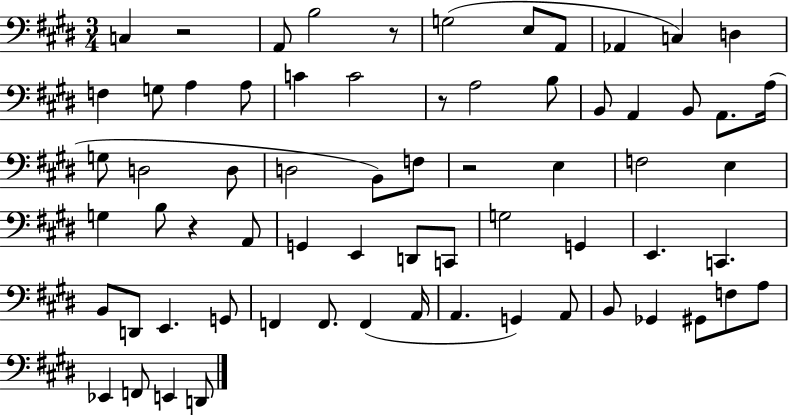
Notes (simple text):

C3/q R/h A2/e B3/h R/e G3/h E3/e A2/e Ab2/q C3/q D3/q F3/q G3/e A3/q A3/e C4/q C4/h R/e A3/h B3/e B2/e A2/q B2/e A2/e. A3/s G3/e D3/h D3/e D3/h B2/e F3/e R/h E3/q F3/h E3/q G3/q B3/e R/q A2/e G2/q E2/q D2/e C2/e G3/h G2/q E2/q. C2/q. B2/e D2/e E2/q. G2/e F2/q F2/e. F2/q A2/s A2/q. G2/q A2/e B2/e Gb2/q G#2/e F3/e A3/e Eb2/q F2/e E2/q D2/e